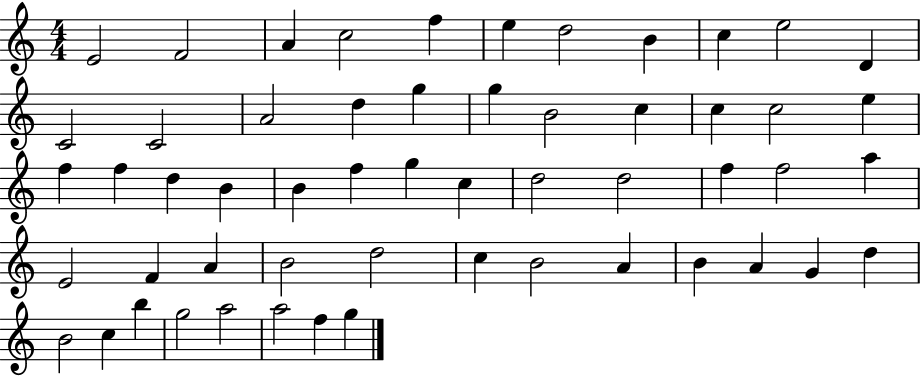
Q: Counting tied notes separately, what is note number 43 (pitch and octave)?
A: A4